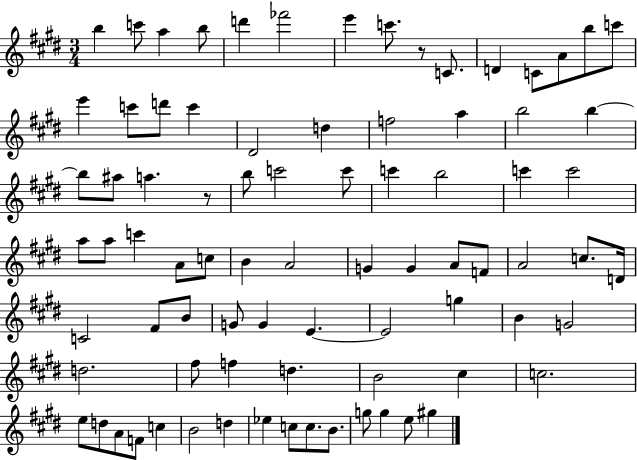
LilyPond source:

{
  \clef treble
  \numericTimeSignature
  \time 3/4
  \key e \major
  b''4 c'''8 a''4 b''8 | d'''4 fes'''2 | e'''4 c'''8. r8 c'8. | d'4 c'8 a'8 b''8 c'''8 | \break e'''4 c'''8 d'''8 c'''4 | dis'2 d''4 | f''2 a''4 | b''2 b''4~ | \break b''8 ais''8 a''4. r8 | b''8 c'''2 c'''8 | c'''4 b''2 | c'''4 c'''2 | \break a''8 a''8 c'''4 a'8 c''8 | b'4 a'2 | g'4 g'4 a'8 f'8 | a'2 c''8. d'16 | \break c'2 fis'8 b'8 | g'8 g'4 e'4.~ | e'2 g''4 | b'4 g'2 | \break d''2. | fis''8 f''4 d''4. | b'2 cis''4 | c''2. | \break e''8 d''8 a'8 f'8 c''4 | b'2 d''4 | ees''4 c''8 c''8. b'8. | g''8 g''4 e''8 gis''4 | \break \bar "|."
}